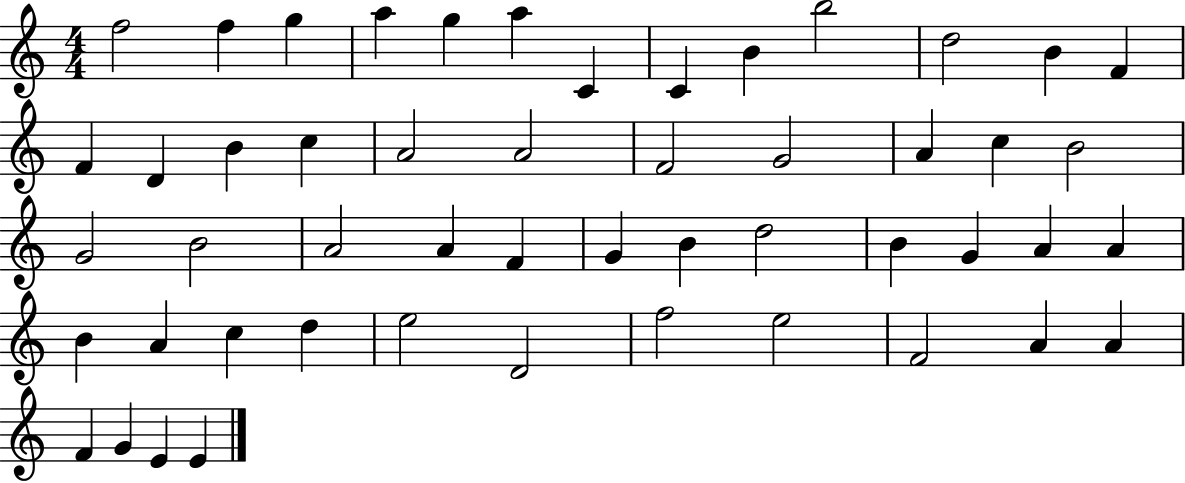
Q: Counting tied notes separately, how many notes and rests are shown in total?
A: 51